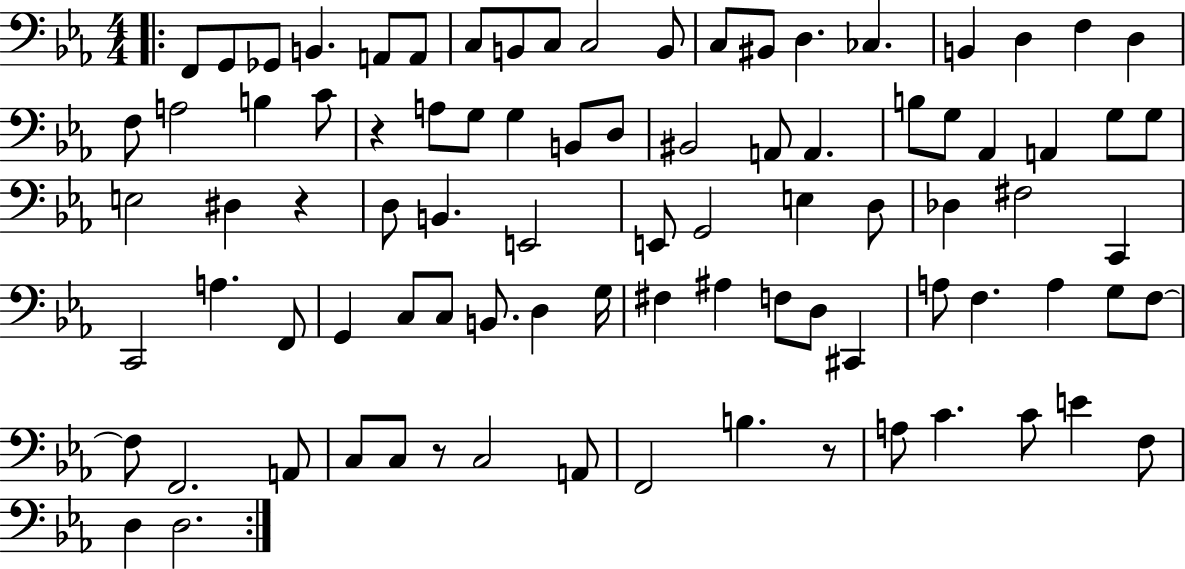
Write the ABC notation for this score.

X:1
T:
M:4/4
L:1/8
K:Eb clef=bass
|: F,, G,, _G,, =B,,3 =A,, =A,, | C, =B,, C, C,4 =B,, | C, ^B,, D,3 _C,3 | =B,,2 D,2 F,2 D,2 |
F, =A,4 =B,2 C | z2 =A, G, G,2 =B,, D, | ^B,,4 =A,, =A,,3 | =B, G, A,,2 =A,,2 G, G, |
=E,4 ^D,2 z2 | D, =B,,3 =E,,4 | =E,, G,,4 =E,2 D, | _D,2 ^F,4 C,,2 |
C,,4 =A,3 F,, | G,,2 C, C, =B,,3/2 D,2 G,/2 | ^F,2 ^A,2 =F, D, ^C,,2 | =A, F,3 =A,2 G, F,- |
F, F,,6 =A,, | C, C, z C,4 =A,, | F,,4 =B,3 z | =A, C3 C =E2 F, |
D,2 D,6 :|